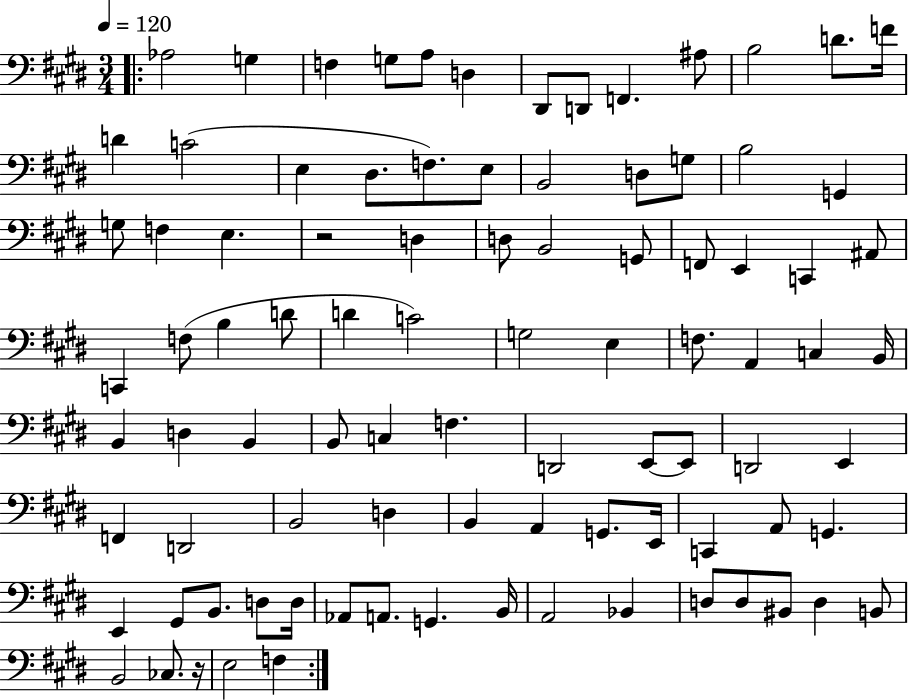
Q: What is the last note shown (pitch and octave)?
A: F3